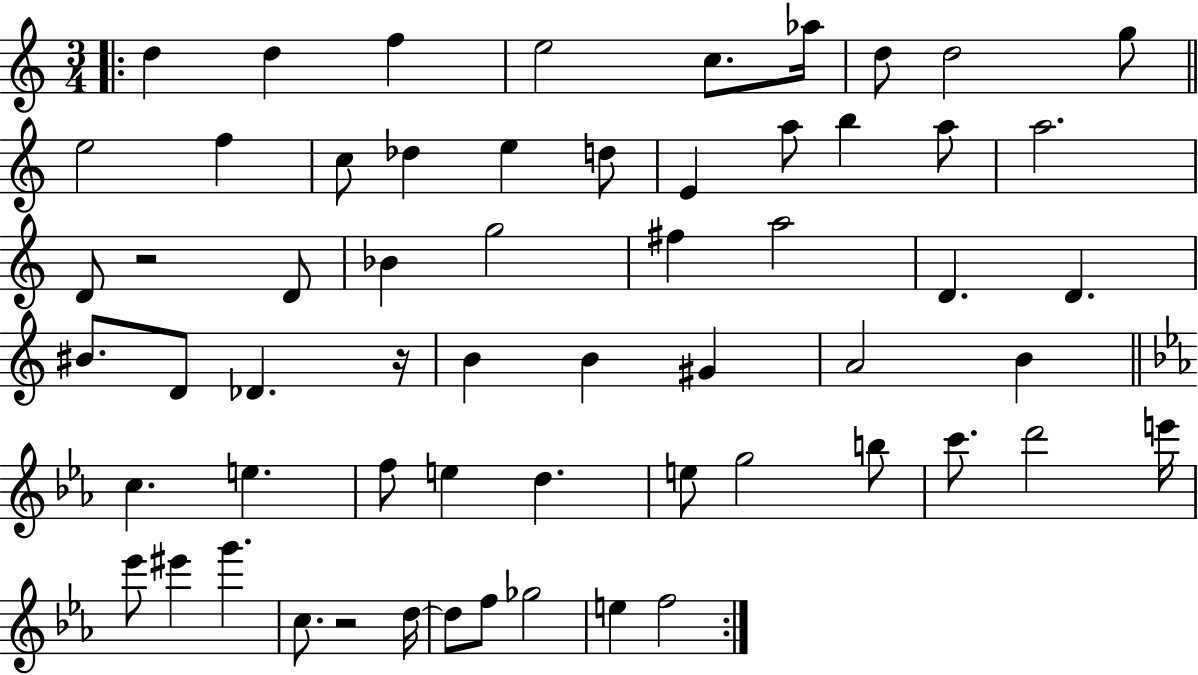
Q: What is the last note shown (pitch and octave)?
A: F5